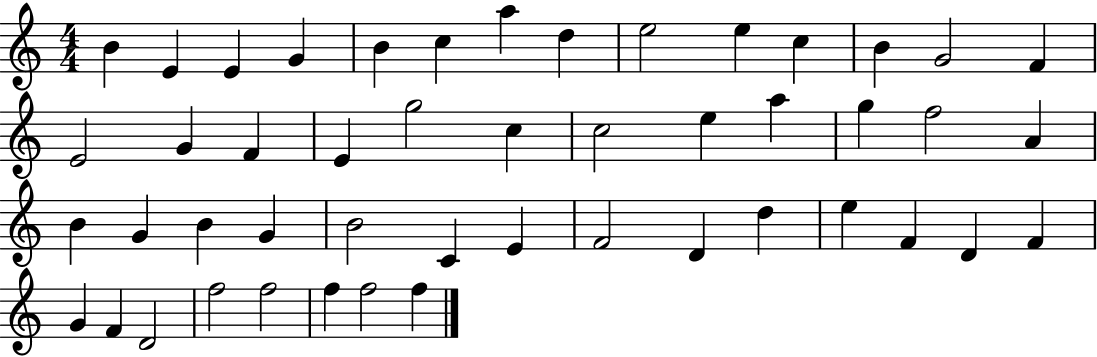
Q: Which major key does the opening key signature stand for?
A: C major